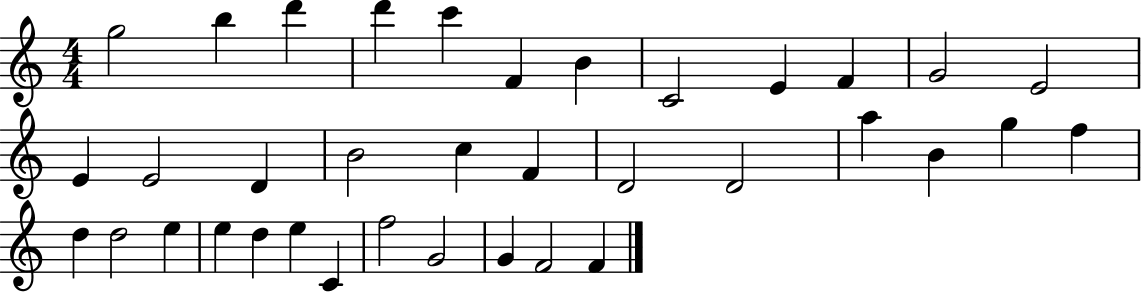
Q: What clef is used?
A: treble